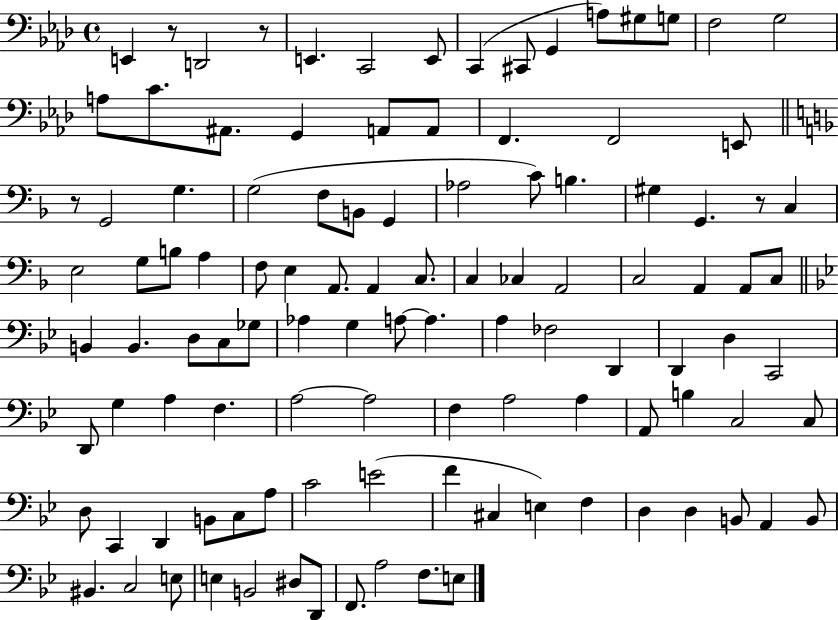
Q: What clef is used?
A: bass